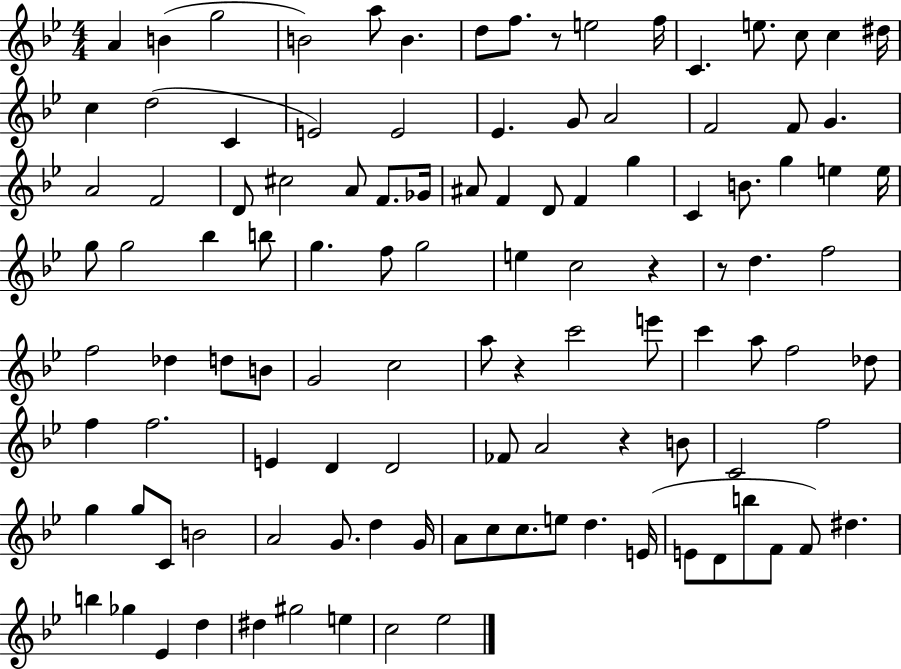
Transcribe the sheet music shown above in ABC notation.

X:1
T:
M:4/4
L:1/8
K:Bb
A2 (=B2 g4 | =B4) a =B3 | d f3/2 z =e4 f/2 | C3 =e3/2 c c2 ^d/2 |
c2 (d4 C2 | =E4) =E4 | E3 G A4 | F4 F G3 |
A4 F4 | D ^c4 A F3/2 _G/2 | ^A F2 D F2 g2 | C2 =B3/2 g2 =e2 =e/2 |
g g4 b2 =b | g3 f g4 | =e2 c4 z2 | z d3 f4 |
f4 _d2 =d =B | G4 c4 | a z2 c'4 =e' | c'2 a f4 _d |
f2 f6 | =E2 D2 D4 | _F A4 z2 =B | C4 f4 |
g2 g C =B4 | A4 G3/2 d2 G/2 | A c c3/2 =e d3 (=E/2 | =E D =b F F) ^d3 |
=b2 _g2 E2 d2 | ^d2 ^g4 =e2 | c4 e4 |]